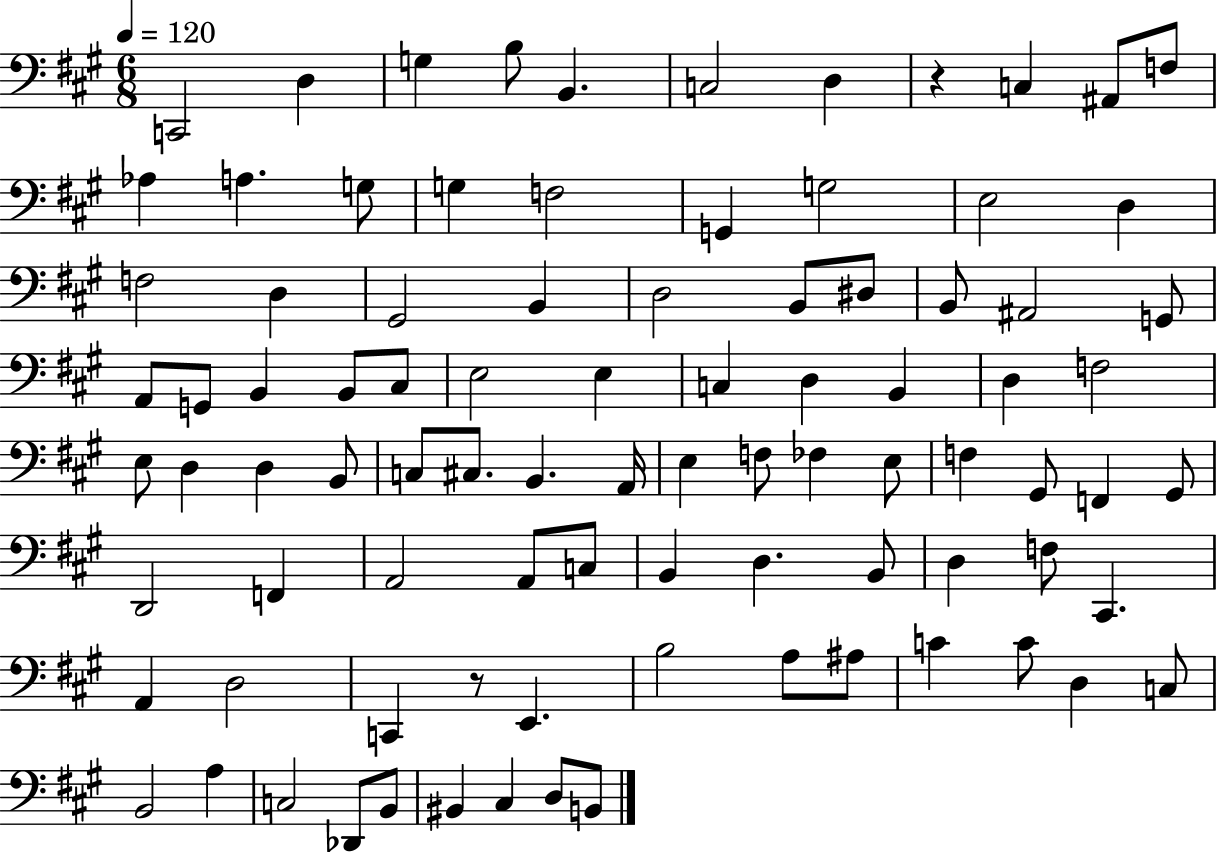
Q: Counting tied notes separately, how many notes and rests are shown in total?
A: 90